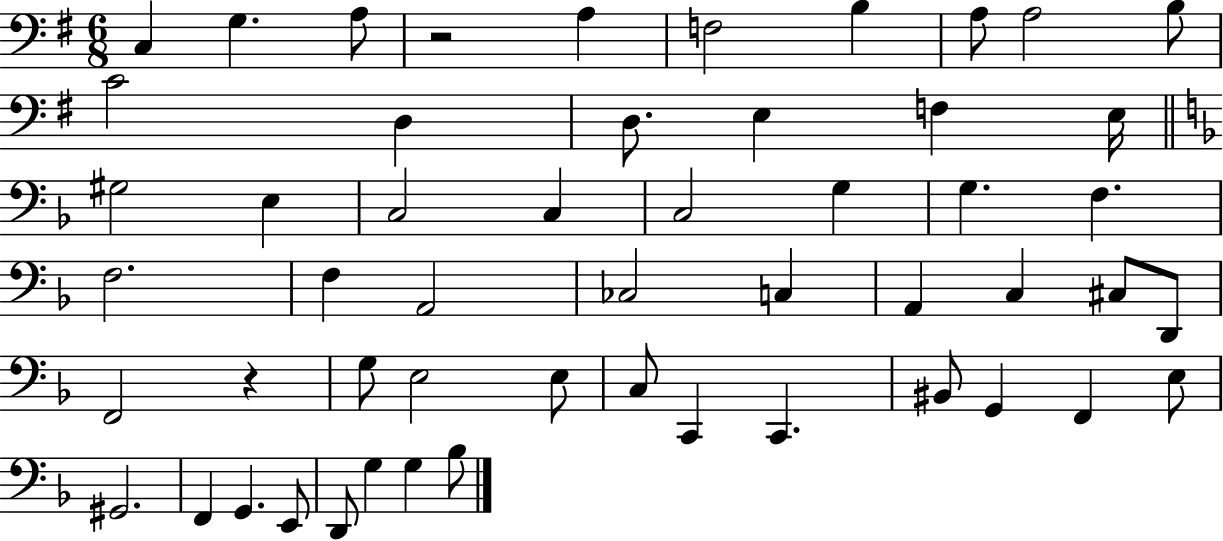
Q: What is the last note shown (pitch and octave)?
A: Bb3